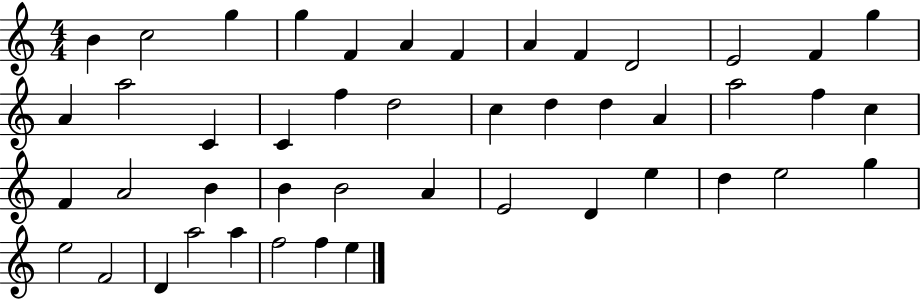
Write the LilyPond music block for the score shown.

{
  \clef treble
  \numericTimeSignature
  \time 4/4
  \key c \major
  b'4 c''2 g''4 | g''4 f'4 a'4 f'4 | a'4 f'4 d'2 | e'2 f'4 g''4 | \break a'4 a''2 c'4 | c'4 f''4 d''2 | c''4 d''4 d''4 a'4 | a''2 f''4 c''4 | \break f'4 a'2 b'4 | b'4 b'2 a'4 | e'2 d'4 e''4 | d''4 e''2 g''4 | \break e''2 f'2 | d'4 a''2 a''4 | f''2 f''4 e''4 | \bar "|."
}